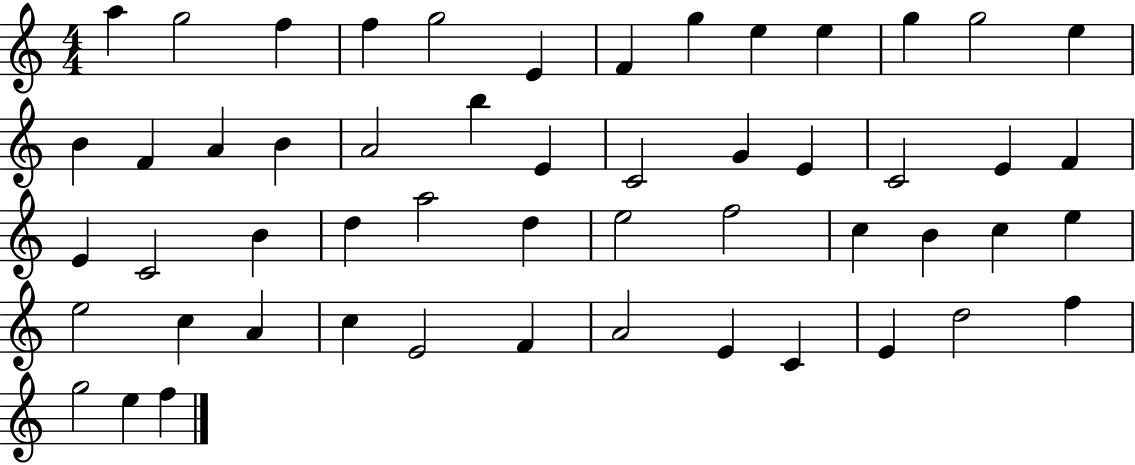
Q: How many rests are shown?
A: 0